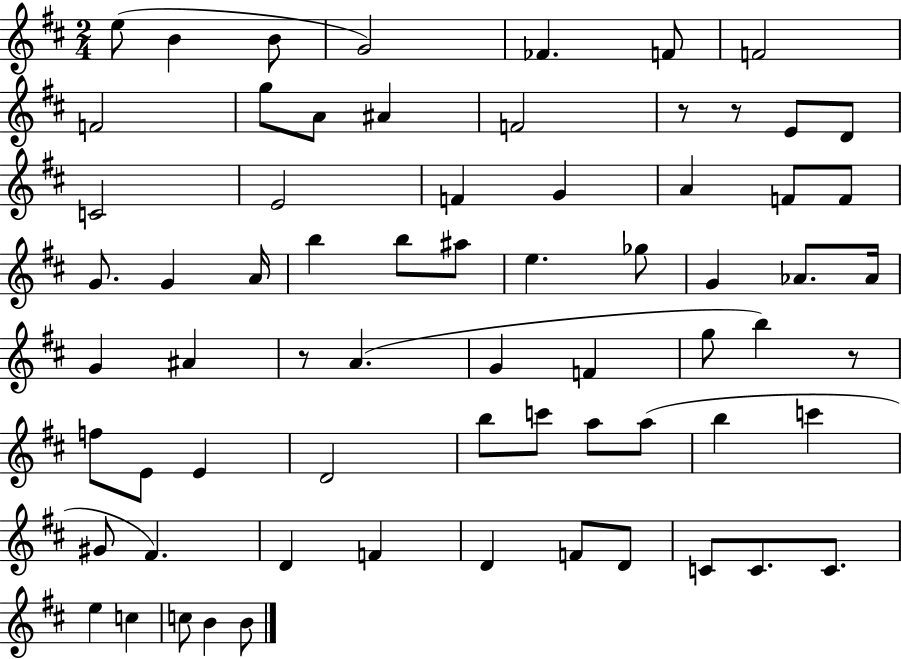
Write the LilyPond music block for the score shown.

{
  \clef treble
  \numericTimeSignature
  \time 2/4
  \key d \major
  e''8( b'4 b'8 | g'2) | fes'4. f'8 | f'2 | \break f'2 | g''8 a'8 ais'4 | f'2 | r8 r8 e'8 d'8 | \break c'2 | e'2 | f'4 g'4 | a'4 f'8 f'8 | \break g'8. g'4 a'16 | b''4 b''8 ais''8 | e''4. ges''8 | g'4 aes'8. aes'16 | \break g'4 ais'4 | r8 a'4.( | g'4 f'4 | g''8 b''4) r8 | \break f''8 e'8 e'4 | d'2 | b''8 c'''8 a''8 a''8( | b''4 c'''4 | \break gis'8 fis'4.) | d'4 f'4 | d'4 f'8 d'8 | c'8 c'8. c'8. | \break e''4 c''4 | c''8 b'4 b'8 | \bar "|."
}